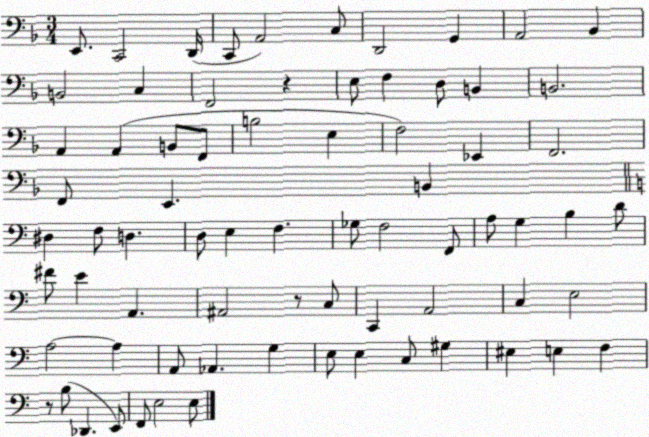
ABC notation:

X:1
T:
M:3/4
L:1/8
K:F clef=bass
E,,3/2 C,,4 (D,,/2 | C,, A,,4) C, | D,,4 G,,2 | A,,4 B,,2 |
=B,,4 C,2 | F,,4 z2 | E, F,2 D, =B,,2 | =B,,6 |
A,,2 (A,,2 =B,, F,, | =B,4 E,2 | F,4) _E,,2 | F,,6 |
F,, E,,3 =B,,2 ||
K:Am clef=bass
^D,2 F, =D,3 | D, E,2 F,3 | _G, F,4 F,, | A, G,2 B,2 D |
^F E2 A,,3 | ^A,,4 z C, | C,,2 A,,4 | C,2 E,4 |
A,4- A,2 | A,, _A,,3 G,2 | E, E,2 C, ^G,2 | ^E,2 =E,2 F,2 |
z (B, _D,,3 E,,) | F,, E,4 E, |]